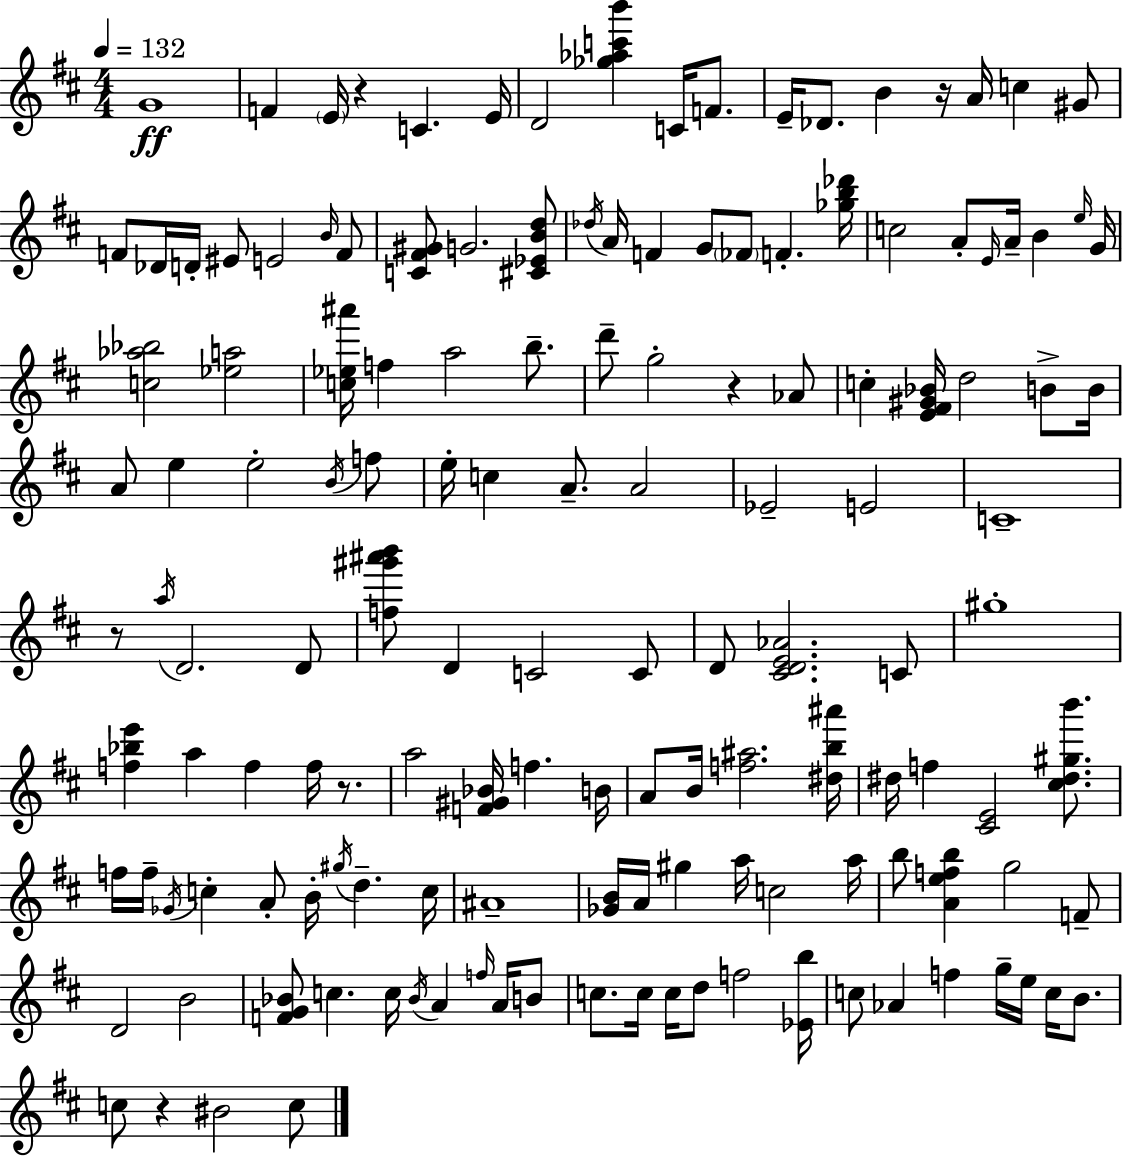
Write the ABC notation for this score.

X:1
T:
M:4/4
L:1/8
Q:1/4=132
K:D
!ff!G8 | =F2 E/2 z2 =C3 E/2 | D4 [_g_a=c'b']2 =C/2 =F3/2 | !tenuto!E/2 _D3/2 B2 z/2 A/2 =c2 ^G |
=F _D/2 .=D/2 ^E =E4 {B/2} =F | [=CF^G] =G6 [^C_EBd] | {/_d/2} A/2 =F2 G _F .=F3 [_gb_d']/2 | =c4 .A {E/2} !tenuto!A/2 B2 {e/2} G/2 |
[=c_a_b]4 [_e=a]4 | [=c_e^a']/2 =f2 =a4 !tenuto!b3/2 | !tenuto!d' .g4 z2 _A | .=c2 [EF^G_B]/2 d4 !accent!=B =B/2 |
A e2 .e4 {/B/2} =f | .e/2 =c2 !tenuto!A3/2 A4 | !tenuto!_E4 =E4 | !tenuto!=C8 |
z {/a/2} D6 D | [=f^g'^a'b'] D2 =C4 =C | D [CDE_A]6 =C | .^g8 |
[=f_be']2 a2 =f2 =f/2 z3/2 | a4 [=F^G_B]/2 =f3 =B/2 | A B/2 [=f^a]6 [^db^a']/2 | ^d/2 =f2 [CE]4 [c^d^gb']3/2 |
=f/2 !tenuto!=f/2 {/_G/2} .=c2 .A .B/2 {/^g/2} !tenuto!d3 =c/2 | !tenuto!^A8 | [_GB]/2 A/2 ^g2 a/2 =c4 a/2 | b [Ae=fb]2 g4 !tenuto!=F |
D4 B4 | [=FG_B] =c3 =c/2 {/_B/2} A2 {=f/2} A/2 =B | =c3/2 =c/2 =c/2 d =f4 [_Eb]/2 | =c _A2 =f2 !tenuto!g/2 e/2 =c/2 B3/2 |
=c z2 ^B4 =c |]